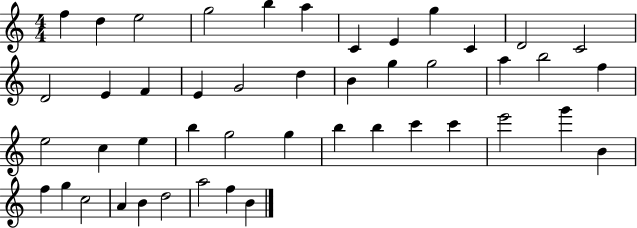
F5/q D5/q E5/h G5/h B5/q A5/q C4/q E4/q G5/q C4/q D4/h C4/h D4/h E4/q F4/q E4/q G4/h D5/q B4/q G5/q G5/h A5/q B5/h F5/q E5/h C5/q E5/q B5/q G5/h G5/q B5/q B5/q C6/q C6/q E6/h G6/q B4/q F5/q G5/q C5/h A4/q B4/q D5/h A5/h F5/q B4/q